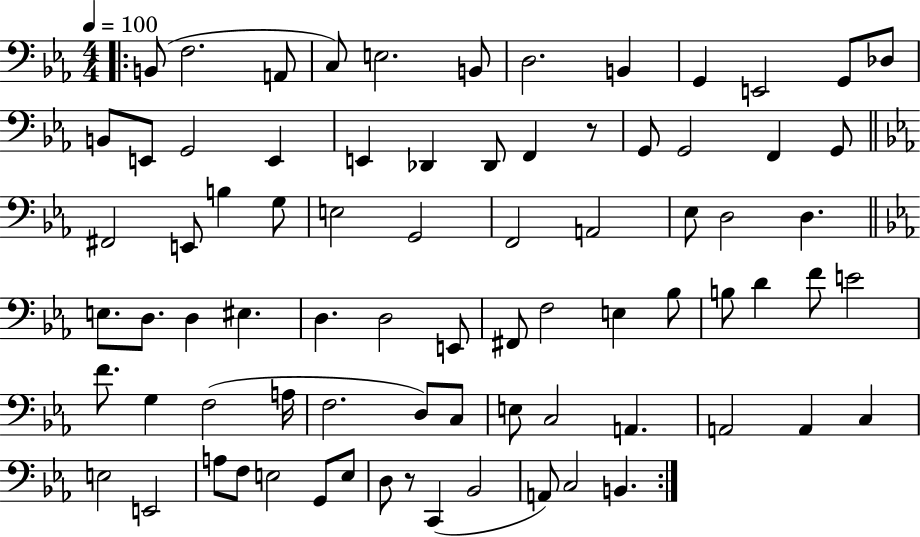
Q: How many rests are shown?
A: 2